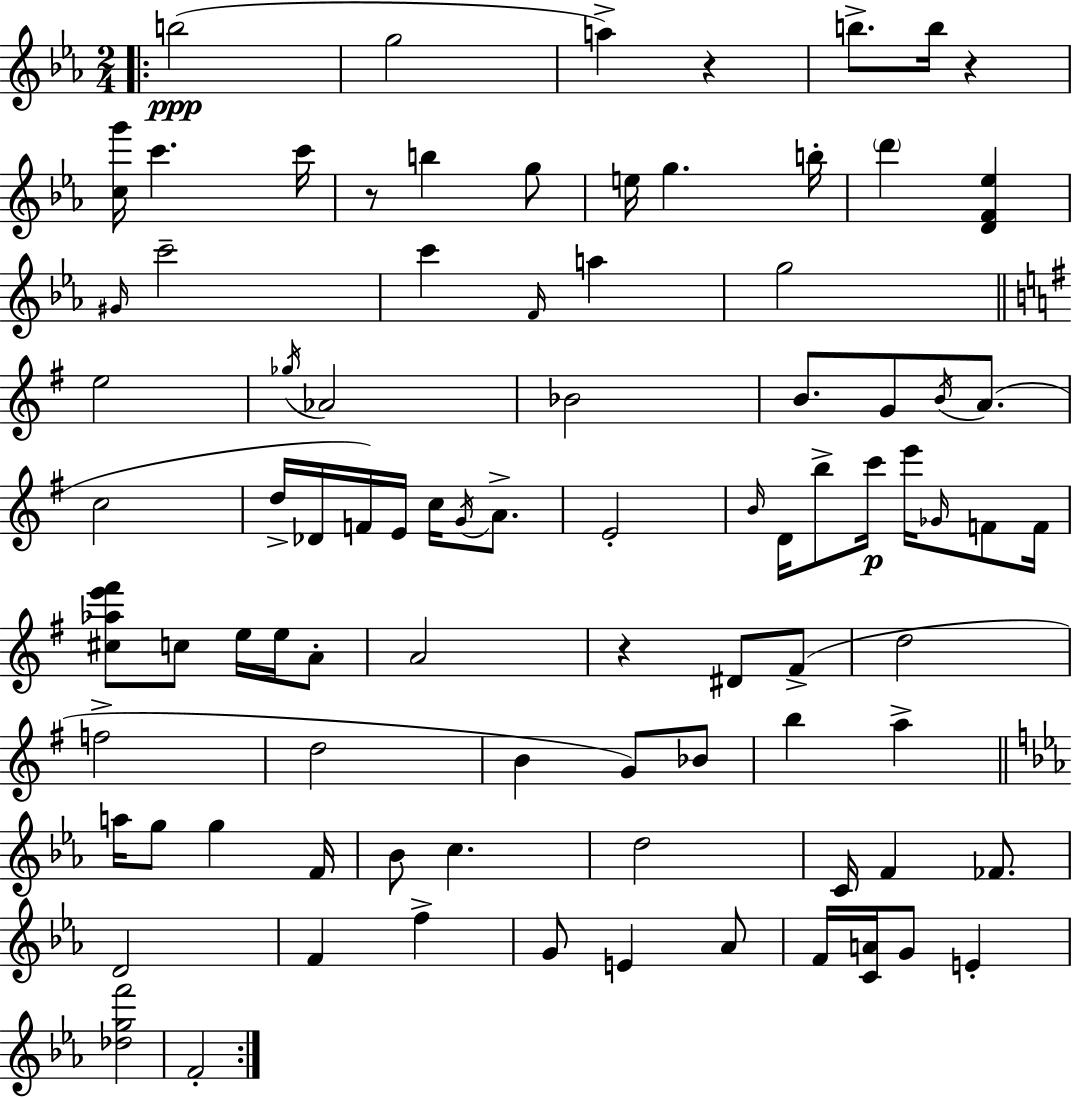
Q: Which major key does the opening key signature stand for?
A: Eb major